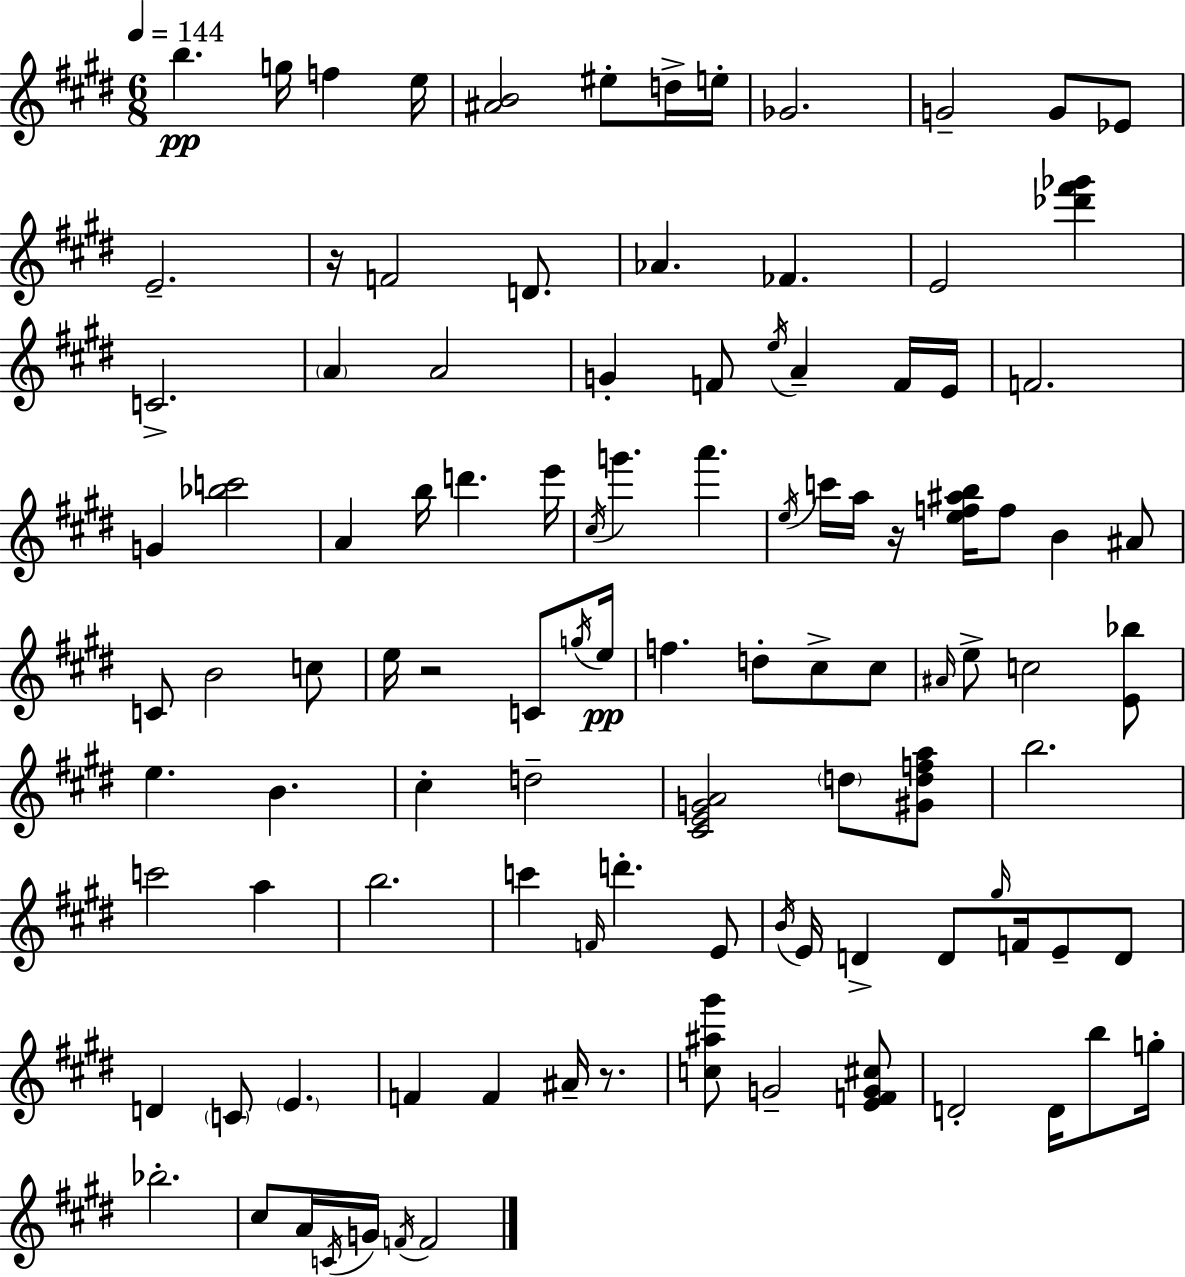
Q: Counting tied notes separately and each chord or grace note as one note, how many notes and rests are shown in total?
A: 107